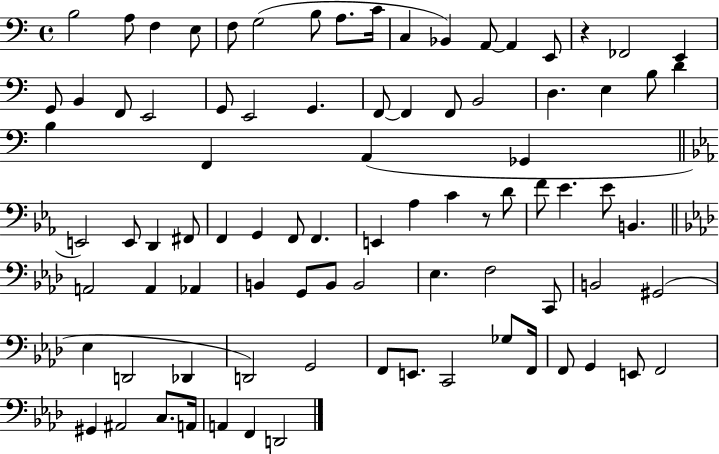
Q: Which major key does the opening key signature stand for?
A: C major